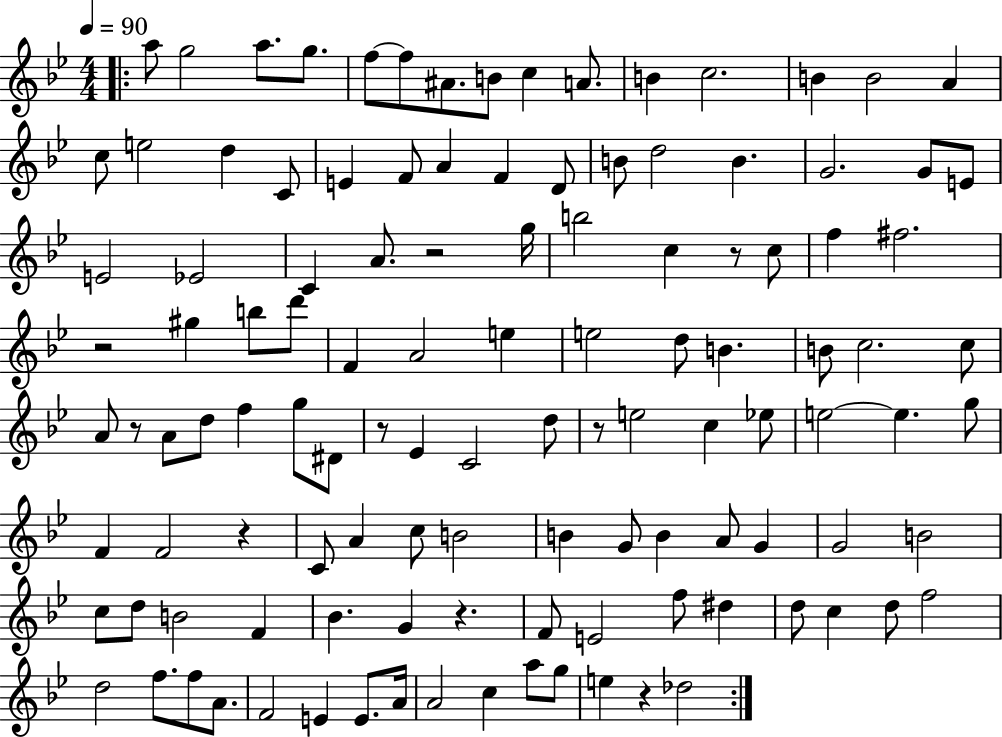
X:1
T:
M:4/4
L:1/8
Q:1/4=90
K:Bb
|: a g4 a3/2 g3/2 | f- f ^A3/2 =B c2 =A3/2 | =B2 c6 | =B2 =B4 A2 |
c =e4 d2 C | =E2 F A2 F2 D | =B d4 =B3 | G6 G =E |
=E4 _E4 | C2 A3/2 z4 g/2 | =b4 c2 z c | f2 ^f6 |
z4 ^g2 =b d' | F2 A4 =e2 | =e4 d =B3 | =B c6 c |
A z A d f2 g ^D | z E2 C4 d | z =e4 c2 _e | =e4- =e3 g |
F2 F4 z2 | C A2 c =B4 | =B2 G =B2 A G2 | G4 =B4 |
c d =B4 F2 | B3 G2 z3 | F =E4 f ^d2 | d c2 d f4 |
d4 f3/2 f A3/2 | F4 =E2 =E3/2 A/2 | A4 c2 a g | =e2 z2 _d4 :|